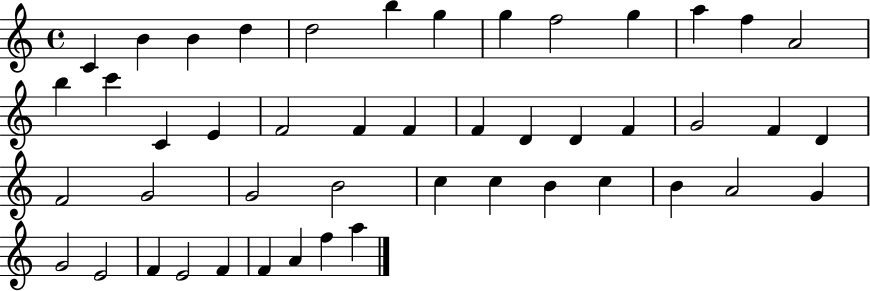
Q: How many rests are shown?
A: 0